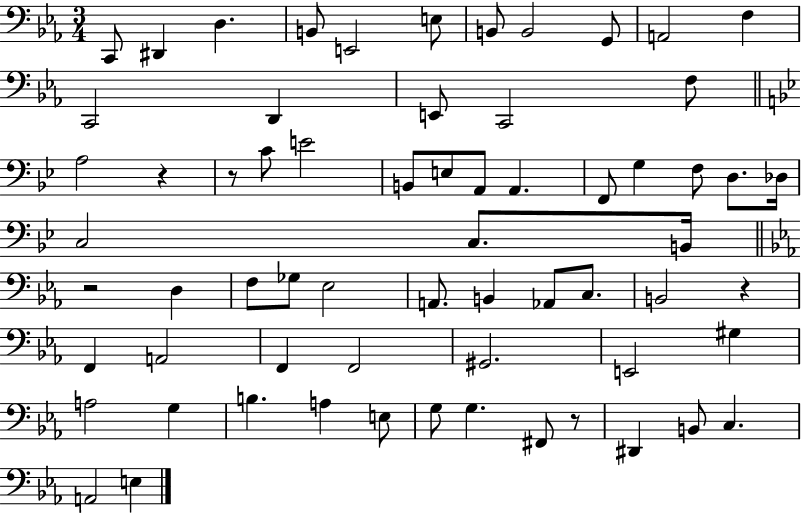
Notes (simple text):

C2/e D#2/q D3/q. B2/e E2/h E3/e B2/e B2/h G2/e A2/h F3/q C2/h D2/q E2/e C2/h F3/e A3/h R/q R/e C4/e E4/h B2/e E3/e A2/e A2/q. F2/e G3/q F3/e D3/e. Db3/s C3/h C3/e. B2/s R/h D3/q F3/e Gb3/e Eb3/h A2/e. B2/q Ab2/e C3/e. B2/h R/q F2/q A2/h F2/q F2/h G#2/h. E2/h G#3/q A3/h G3/q B3/q. A3/q E3/e G3/e G3/q. F#2/e R/e D#2/q B2/e C3/q. A2/h E3/q